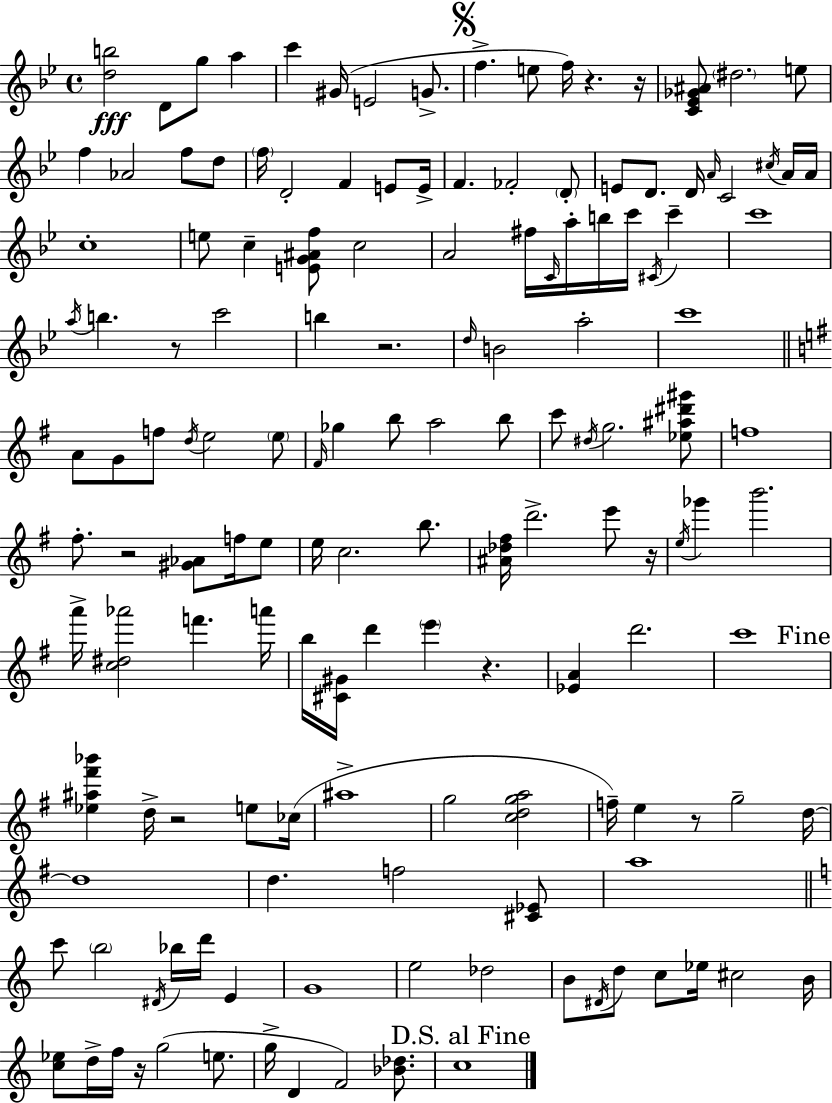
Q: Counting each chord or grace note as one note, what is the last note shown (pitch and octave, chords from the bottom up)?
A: C5